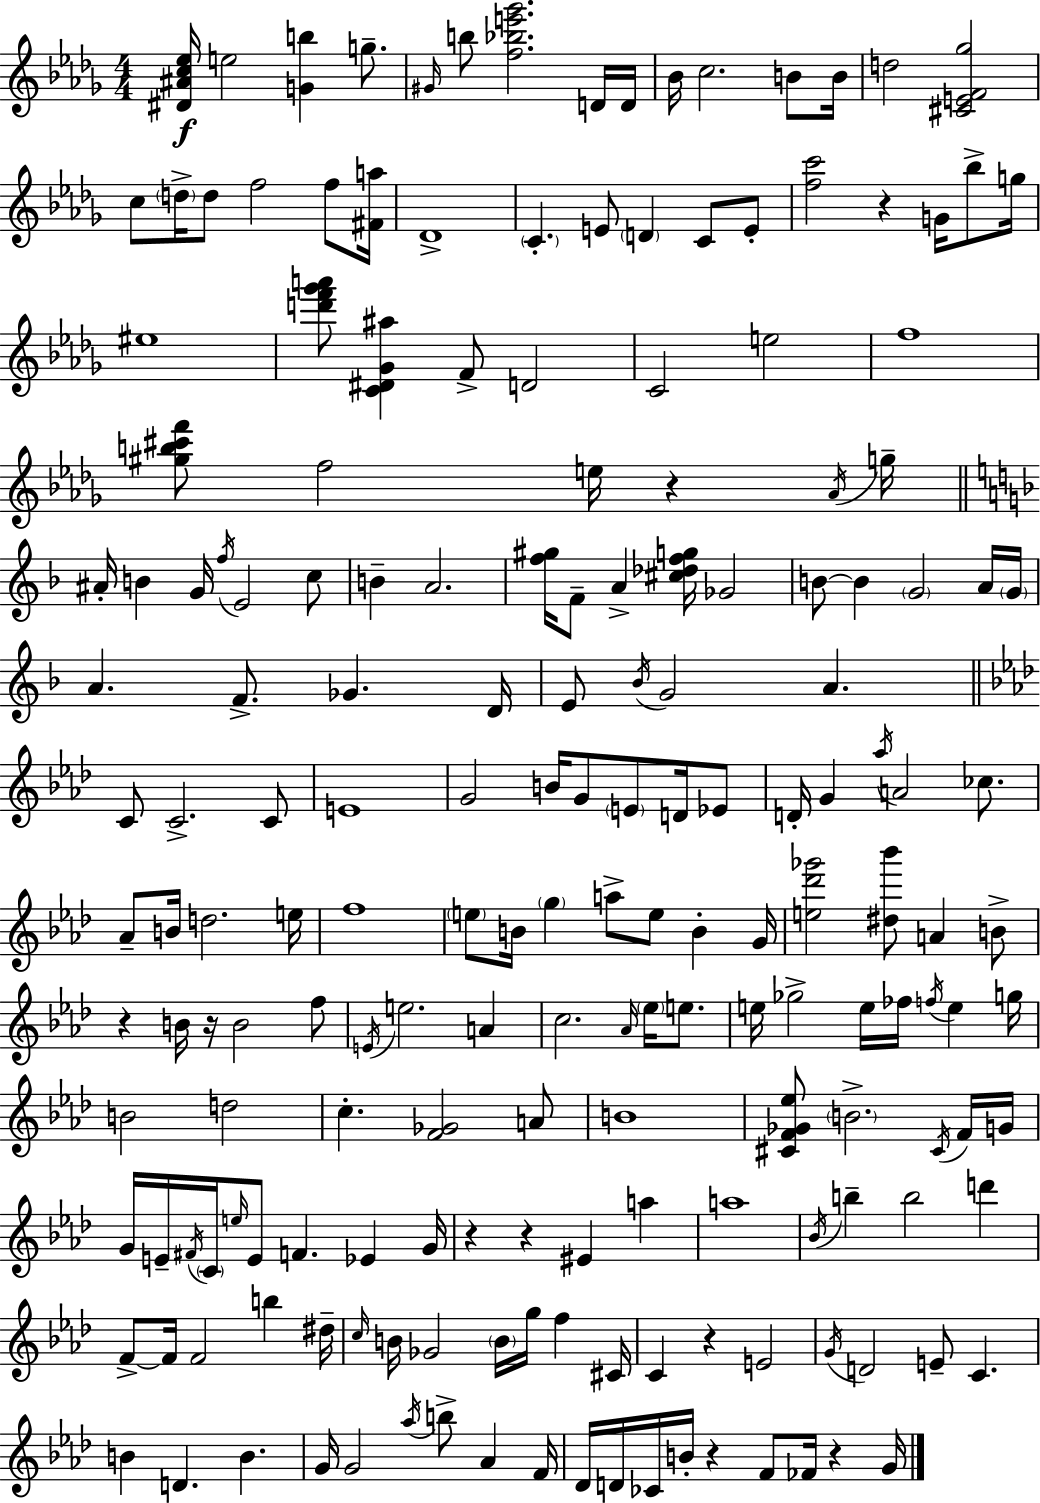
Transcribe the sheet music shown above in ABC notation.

X:1
T:
M:4/4
L:1/8
K:Bbm
!f![^D^Ace]/2 =e4 [=G=b]2 !tenuto!=g3/2 | {^G/2} =b [f_b=e'_g']6 =D/2 =D/2 | B/2 c6 =B =B/2 | =d4 [^C=EFg]4 |
c !accent!=d/2 =d f4 f [^F=a]/2 | !accent!D8 | .C3 =E =D2 C .=E | [fc']4 z2 =G/2 !accent!b =g/2 |
^e8 | [=d'f'g'=a'] [C^DG^a]2 !accent!F =D4 | C4 =e4 | f8 |
[^g=b^c'f'] f4 =e/2 z2 {/A/2} !tenuto!=g/2 ||
K:F
.^A/2 =B2 G/2 {/f/2} E4 c | !tenuto!=B2 A6 | [f^g]/2 !tenuto!F !accent!A2 [^c_df=g]/2 _G4 | =B- =B2 G4 A/2 G/2 |
A3 !accent!F3/2 _G3 D/2 | E {/B/2} G4 A3 ||
K:Ab
C !accent!C6 C | =E8 | G4 =B/2 G =E =D/2 _E | .=D/2 G2 {/a/2} =A4 _c3/2 |
!tenuto!A =B/2 =d6 =e/2 | f8 | =e =B/2 g2 !accent!=a =e .=B2 G/2 | [=ed'_g']4 [^db'] =A2 !accent!=B |
z2 =B/2 z/2 =B4 f | {/=E/2} =e6 =A2 | c6 {A/2} e/2 =e3/2 | =e/2 !accent!_g4 =e/2 _f/2 {/=f/2} =e2 =g/2 |
=B4 =d4 | .c3 [F_G]4 =A | =B8 | [^CF_Ge] !accent!=B6 {/^C/2} F/2 =G/2 |
G/2 !tenuto!=E/2 {/^F/2} C/2 {=e/2} =E =F3 _E2 G/2 | z2 z2 ^E2 =a2 | =a8 | {/B/2} !tenuto!=b2 =b4 =d'2 |
!accent!F- F/2 F4 =b2 !tenuto!^d/2 | {c/2} =B/2 _G4 =B/2 =g/2 f2 ^C/2 | C2 z2 =E4 | {/G/2} =D4 !tenuto!=E C3 |
=B2 =D3 =B3 | G/2 G4 {/a/2} !accent!=b A2 F/2 | D/2 =D/2 _C/2 .=B/2 z2 F _F/2 z2 G/2 |]